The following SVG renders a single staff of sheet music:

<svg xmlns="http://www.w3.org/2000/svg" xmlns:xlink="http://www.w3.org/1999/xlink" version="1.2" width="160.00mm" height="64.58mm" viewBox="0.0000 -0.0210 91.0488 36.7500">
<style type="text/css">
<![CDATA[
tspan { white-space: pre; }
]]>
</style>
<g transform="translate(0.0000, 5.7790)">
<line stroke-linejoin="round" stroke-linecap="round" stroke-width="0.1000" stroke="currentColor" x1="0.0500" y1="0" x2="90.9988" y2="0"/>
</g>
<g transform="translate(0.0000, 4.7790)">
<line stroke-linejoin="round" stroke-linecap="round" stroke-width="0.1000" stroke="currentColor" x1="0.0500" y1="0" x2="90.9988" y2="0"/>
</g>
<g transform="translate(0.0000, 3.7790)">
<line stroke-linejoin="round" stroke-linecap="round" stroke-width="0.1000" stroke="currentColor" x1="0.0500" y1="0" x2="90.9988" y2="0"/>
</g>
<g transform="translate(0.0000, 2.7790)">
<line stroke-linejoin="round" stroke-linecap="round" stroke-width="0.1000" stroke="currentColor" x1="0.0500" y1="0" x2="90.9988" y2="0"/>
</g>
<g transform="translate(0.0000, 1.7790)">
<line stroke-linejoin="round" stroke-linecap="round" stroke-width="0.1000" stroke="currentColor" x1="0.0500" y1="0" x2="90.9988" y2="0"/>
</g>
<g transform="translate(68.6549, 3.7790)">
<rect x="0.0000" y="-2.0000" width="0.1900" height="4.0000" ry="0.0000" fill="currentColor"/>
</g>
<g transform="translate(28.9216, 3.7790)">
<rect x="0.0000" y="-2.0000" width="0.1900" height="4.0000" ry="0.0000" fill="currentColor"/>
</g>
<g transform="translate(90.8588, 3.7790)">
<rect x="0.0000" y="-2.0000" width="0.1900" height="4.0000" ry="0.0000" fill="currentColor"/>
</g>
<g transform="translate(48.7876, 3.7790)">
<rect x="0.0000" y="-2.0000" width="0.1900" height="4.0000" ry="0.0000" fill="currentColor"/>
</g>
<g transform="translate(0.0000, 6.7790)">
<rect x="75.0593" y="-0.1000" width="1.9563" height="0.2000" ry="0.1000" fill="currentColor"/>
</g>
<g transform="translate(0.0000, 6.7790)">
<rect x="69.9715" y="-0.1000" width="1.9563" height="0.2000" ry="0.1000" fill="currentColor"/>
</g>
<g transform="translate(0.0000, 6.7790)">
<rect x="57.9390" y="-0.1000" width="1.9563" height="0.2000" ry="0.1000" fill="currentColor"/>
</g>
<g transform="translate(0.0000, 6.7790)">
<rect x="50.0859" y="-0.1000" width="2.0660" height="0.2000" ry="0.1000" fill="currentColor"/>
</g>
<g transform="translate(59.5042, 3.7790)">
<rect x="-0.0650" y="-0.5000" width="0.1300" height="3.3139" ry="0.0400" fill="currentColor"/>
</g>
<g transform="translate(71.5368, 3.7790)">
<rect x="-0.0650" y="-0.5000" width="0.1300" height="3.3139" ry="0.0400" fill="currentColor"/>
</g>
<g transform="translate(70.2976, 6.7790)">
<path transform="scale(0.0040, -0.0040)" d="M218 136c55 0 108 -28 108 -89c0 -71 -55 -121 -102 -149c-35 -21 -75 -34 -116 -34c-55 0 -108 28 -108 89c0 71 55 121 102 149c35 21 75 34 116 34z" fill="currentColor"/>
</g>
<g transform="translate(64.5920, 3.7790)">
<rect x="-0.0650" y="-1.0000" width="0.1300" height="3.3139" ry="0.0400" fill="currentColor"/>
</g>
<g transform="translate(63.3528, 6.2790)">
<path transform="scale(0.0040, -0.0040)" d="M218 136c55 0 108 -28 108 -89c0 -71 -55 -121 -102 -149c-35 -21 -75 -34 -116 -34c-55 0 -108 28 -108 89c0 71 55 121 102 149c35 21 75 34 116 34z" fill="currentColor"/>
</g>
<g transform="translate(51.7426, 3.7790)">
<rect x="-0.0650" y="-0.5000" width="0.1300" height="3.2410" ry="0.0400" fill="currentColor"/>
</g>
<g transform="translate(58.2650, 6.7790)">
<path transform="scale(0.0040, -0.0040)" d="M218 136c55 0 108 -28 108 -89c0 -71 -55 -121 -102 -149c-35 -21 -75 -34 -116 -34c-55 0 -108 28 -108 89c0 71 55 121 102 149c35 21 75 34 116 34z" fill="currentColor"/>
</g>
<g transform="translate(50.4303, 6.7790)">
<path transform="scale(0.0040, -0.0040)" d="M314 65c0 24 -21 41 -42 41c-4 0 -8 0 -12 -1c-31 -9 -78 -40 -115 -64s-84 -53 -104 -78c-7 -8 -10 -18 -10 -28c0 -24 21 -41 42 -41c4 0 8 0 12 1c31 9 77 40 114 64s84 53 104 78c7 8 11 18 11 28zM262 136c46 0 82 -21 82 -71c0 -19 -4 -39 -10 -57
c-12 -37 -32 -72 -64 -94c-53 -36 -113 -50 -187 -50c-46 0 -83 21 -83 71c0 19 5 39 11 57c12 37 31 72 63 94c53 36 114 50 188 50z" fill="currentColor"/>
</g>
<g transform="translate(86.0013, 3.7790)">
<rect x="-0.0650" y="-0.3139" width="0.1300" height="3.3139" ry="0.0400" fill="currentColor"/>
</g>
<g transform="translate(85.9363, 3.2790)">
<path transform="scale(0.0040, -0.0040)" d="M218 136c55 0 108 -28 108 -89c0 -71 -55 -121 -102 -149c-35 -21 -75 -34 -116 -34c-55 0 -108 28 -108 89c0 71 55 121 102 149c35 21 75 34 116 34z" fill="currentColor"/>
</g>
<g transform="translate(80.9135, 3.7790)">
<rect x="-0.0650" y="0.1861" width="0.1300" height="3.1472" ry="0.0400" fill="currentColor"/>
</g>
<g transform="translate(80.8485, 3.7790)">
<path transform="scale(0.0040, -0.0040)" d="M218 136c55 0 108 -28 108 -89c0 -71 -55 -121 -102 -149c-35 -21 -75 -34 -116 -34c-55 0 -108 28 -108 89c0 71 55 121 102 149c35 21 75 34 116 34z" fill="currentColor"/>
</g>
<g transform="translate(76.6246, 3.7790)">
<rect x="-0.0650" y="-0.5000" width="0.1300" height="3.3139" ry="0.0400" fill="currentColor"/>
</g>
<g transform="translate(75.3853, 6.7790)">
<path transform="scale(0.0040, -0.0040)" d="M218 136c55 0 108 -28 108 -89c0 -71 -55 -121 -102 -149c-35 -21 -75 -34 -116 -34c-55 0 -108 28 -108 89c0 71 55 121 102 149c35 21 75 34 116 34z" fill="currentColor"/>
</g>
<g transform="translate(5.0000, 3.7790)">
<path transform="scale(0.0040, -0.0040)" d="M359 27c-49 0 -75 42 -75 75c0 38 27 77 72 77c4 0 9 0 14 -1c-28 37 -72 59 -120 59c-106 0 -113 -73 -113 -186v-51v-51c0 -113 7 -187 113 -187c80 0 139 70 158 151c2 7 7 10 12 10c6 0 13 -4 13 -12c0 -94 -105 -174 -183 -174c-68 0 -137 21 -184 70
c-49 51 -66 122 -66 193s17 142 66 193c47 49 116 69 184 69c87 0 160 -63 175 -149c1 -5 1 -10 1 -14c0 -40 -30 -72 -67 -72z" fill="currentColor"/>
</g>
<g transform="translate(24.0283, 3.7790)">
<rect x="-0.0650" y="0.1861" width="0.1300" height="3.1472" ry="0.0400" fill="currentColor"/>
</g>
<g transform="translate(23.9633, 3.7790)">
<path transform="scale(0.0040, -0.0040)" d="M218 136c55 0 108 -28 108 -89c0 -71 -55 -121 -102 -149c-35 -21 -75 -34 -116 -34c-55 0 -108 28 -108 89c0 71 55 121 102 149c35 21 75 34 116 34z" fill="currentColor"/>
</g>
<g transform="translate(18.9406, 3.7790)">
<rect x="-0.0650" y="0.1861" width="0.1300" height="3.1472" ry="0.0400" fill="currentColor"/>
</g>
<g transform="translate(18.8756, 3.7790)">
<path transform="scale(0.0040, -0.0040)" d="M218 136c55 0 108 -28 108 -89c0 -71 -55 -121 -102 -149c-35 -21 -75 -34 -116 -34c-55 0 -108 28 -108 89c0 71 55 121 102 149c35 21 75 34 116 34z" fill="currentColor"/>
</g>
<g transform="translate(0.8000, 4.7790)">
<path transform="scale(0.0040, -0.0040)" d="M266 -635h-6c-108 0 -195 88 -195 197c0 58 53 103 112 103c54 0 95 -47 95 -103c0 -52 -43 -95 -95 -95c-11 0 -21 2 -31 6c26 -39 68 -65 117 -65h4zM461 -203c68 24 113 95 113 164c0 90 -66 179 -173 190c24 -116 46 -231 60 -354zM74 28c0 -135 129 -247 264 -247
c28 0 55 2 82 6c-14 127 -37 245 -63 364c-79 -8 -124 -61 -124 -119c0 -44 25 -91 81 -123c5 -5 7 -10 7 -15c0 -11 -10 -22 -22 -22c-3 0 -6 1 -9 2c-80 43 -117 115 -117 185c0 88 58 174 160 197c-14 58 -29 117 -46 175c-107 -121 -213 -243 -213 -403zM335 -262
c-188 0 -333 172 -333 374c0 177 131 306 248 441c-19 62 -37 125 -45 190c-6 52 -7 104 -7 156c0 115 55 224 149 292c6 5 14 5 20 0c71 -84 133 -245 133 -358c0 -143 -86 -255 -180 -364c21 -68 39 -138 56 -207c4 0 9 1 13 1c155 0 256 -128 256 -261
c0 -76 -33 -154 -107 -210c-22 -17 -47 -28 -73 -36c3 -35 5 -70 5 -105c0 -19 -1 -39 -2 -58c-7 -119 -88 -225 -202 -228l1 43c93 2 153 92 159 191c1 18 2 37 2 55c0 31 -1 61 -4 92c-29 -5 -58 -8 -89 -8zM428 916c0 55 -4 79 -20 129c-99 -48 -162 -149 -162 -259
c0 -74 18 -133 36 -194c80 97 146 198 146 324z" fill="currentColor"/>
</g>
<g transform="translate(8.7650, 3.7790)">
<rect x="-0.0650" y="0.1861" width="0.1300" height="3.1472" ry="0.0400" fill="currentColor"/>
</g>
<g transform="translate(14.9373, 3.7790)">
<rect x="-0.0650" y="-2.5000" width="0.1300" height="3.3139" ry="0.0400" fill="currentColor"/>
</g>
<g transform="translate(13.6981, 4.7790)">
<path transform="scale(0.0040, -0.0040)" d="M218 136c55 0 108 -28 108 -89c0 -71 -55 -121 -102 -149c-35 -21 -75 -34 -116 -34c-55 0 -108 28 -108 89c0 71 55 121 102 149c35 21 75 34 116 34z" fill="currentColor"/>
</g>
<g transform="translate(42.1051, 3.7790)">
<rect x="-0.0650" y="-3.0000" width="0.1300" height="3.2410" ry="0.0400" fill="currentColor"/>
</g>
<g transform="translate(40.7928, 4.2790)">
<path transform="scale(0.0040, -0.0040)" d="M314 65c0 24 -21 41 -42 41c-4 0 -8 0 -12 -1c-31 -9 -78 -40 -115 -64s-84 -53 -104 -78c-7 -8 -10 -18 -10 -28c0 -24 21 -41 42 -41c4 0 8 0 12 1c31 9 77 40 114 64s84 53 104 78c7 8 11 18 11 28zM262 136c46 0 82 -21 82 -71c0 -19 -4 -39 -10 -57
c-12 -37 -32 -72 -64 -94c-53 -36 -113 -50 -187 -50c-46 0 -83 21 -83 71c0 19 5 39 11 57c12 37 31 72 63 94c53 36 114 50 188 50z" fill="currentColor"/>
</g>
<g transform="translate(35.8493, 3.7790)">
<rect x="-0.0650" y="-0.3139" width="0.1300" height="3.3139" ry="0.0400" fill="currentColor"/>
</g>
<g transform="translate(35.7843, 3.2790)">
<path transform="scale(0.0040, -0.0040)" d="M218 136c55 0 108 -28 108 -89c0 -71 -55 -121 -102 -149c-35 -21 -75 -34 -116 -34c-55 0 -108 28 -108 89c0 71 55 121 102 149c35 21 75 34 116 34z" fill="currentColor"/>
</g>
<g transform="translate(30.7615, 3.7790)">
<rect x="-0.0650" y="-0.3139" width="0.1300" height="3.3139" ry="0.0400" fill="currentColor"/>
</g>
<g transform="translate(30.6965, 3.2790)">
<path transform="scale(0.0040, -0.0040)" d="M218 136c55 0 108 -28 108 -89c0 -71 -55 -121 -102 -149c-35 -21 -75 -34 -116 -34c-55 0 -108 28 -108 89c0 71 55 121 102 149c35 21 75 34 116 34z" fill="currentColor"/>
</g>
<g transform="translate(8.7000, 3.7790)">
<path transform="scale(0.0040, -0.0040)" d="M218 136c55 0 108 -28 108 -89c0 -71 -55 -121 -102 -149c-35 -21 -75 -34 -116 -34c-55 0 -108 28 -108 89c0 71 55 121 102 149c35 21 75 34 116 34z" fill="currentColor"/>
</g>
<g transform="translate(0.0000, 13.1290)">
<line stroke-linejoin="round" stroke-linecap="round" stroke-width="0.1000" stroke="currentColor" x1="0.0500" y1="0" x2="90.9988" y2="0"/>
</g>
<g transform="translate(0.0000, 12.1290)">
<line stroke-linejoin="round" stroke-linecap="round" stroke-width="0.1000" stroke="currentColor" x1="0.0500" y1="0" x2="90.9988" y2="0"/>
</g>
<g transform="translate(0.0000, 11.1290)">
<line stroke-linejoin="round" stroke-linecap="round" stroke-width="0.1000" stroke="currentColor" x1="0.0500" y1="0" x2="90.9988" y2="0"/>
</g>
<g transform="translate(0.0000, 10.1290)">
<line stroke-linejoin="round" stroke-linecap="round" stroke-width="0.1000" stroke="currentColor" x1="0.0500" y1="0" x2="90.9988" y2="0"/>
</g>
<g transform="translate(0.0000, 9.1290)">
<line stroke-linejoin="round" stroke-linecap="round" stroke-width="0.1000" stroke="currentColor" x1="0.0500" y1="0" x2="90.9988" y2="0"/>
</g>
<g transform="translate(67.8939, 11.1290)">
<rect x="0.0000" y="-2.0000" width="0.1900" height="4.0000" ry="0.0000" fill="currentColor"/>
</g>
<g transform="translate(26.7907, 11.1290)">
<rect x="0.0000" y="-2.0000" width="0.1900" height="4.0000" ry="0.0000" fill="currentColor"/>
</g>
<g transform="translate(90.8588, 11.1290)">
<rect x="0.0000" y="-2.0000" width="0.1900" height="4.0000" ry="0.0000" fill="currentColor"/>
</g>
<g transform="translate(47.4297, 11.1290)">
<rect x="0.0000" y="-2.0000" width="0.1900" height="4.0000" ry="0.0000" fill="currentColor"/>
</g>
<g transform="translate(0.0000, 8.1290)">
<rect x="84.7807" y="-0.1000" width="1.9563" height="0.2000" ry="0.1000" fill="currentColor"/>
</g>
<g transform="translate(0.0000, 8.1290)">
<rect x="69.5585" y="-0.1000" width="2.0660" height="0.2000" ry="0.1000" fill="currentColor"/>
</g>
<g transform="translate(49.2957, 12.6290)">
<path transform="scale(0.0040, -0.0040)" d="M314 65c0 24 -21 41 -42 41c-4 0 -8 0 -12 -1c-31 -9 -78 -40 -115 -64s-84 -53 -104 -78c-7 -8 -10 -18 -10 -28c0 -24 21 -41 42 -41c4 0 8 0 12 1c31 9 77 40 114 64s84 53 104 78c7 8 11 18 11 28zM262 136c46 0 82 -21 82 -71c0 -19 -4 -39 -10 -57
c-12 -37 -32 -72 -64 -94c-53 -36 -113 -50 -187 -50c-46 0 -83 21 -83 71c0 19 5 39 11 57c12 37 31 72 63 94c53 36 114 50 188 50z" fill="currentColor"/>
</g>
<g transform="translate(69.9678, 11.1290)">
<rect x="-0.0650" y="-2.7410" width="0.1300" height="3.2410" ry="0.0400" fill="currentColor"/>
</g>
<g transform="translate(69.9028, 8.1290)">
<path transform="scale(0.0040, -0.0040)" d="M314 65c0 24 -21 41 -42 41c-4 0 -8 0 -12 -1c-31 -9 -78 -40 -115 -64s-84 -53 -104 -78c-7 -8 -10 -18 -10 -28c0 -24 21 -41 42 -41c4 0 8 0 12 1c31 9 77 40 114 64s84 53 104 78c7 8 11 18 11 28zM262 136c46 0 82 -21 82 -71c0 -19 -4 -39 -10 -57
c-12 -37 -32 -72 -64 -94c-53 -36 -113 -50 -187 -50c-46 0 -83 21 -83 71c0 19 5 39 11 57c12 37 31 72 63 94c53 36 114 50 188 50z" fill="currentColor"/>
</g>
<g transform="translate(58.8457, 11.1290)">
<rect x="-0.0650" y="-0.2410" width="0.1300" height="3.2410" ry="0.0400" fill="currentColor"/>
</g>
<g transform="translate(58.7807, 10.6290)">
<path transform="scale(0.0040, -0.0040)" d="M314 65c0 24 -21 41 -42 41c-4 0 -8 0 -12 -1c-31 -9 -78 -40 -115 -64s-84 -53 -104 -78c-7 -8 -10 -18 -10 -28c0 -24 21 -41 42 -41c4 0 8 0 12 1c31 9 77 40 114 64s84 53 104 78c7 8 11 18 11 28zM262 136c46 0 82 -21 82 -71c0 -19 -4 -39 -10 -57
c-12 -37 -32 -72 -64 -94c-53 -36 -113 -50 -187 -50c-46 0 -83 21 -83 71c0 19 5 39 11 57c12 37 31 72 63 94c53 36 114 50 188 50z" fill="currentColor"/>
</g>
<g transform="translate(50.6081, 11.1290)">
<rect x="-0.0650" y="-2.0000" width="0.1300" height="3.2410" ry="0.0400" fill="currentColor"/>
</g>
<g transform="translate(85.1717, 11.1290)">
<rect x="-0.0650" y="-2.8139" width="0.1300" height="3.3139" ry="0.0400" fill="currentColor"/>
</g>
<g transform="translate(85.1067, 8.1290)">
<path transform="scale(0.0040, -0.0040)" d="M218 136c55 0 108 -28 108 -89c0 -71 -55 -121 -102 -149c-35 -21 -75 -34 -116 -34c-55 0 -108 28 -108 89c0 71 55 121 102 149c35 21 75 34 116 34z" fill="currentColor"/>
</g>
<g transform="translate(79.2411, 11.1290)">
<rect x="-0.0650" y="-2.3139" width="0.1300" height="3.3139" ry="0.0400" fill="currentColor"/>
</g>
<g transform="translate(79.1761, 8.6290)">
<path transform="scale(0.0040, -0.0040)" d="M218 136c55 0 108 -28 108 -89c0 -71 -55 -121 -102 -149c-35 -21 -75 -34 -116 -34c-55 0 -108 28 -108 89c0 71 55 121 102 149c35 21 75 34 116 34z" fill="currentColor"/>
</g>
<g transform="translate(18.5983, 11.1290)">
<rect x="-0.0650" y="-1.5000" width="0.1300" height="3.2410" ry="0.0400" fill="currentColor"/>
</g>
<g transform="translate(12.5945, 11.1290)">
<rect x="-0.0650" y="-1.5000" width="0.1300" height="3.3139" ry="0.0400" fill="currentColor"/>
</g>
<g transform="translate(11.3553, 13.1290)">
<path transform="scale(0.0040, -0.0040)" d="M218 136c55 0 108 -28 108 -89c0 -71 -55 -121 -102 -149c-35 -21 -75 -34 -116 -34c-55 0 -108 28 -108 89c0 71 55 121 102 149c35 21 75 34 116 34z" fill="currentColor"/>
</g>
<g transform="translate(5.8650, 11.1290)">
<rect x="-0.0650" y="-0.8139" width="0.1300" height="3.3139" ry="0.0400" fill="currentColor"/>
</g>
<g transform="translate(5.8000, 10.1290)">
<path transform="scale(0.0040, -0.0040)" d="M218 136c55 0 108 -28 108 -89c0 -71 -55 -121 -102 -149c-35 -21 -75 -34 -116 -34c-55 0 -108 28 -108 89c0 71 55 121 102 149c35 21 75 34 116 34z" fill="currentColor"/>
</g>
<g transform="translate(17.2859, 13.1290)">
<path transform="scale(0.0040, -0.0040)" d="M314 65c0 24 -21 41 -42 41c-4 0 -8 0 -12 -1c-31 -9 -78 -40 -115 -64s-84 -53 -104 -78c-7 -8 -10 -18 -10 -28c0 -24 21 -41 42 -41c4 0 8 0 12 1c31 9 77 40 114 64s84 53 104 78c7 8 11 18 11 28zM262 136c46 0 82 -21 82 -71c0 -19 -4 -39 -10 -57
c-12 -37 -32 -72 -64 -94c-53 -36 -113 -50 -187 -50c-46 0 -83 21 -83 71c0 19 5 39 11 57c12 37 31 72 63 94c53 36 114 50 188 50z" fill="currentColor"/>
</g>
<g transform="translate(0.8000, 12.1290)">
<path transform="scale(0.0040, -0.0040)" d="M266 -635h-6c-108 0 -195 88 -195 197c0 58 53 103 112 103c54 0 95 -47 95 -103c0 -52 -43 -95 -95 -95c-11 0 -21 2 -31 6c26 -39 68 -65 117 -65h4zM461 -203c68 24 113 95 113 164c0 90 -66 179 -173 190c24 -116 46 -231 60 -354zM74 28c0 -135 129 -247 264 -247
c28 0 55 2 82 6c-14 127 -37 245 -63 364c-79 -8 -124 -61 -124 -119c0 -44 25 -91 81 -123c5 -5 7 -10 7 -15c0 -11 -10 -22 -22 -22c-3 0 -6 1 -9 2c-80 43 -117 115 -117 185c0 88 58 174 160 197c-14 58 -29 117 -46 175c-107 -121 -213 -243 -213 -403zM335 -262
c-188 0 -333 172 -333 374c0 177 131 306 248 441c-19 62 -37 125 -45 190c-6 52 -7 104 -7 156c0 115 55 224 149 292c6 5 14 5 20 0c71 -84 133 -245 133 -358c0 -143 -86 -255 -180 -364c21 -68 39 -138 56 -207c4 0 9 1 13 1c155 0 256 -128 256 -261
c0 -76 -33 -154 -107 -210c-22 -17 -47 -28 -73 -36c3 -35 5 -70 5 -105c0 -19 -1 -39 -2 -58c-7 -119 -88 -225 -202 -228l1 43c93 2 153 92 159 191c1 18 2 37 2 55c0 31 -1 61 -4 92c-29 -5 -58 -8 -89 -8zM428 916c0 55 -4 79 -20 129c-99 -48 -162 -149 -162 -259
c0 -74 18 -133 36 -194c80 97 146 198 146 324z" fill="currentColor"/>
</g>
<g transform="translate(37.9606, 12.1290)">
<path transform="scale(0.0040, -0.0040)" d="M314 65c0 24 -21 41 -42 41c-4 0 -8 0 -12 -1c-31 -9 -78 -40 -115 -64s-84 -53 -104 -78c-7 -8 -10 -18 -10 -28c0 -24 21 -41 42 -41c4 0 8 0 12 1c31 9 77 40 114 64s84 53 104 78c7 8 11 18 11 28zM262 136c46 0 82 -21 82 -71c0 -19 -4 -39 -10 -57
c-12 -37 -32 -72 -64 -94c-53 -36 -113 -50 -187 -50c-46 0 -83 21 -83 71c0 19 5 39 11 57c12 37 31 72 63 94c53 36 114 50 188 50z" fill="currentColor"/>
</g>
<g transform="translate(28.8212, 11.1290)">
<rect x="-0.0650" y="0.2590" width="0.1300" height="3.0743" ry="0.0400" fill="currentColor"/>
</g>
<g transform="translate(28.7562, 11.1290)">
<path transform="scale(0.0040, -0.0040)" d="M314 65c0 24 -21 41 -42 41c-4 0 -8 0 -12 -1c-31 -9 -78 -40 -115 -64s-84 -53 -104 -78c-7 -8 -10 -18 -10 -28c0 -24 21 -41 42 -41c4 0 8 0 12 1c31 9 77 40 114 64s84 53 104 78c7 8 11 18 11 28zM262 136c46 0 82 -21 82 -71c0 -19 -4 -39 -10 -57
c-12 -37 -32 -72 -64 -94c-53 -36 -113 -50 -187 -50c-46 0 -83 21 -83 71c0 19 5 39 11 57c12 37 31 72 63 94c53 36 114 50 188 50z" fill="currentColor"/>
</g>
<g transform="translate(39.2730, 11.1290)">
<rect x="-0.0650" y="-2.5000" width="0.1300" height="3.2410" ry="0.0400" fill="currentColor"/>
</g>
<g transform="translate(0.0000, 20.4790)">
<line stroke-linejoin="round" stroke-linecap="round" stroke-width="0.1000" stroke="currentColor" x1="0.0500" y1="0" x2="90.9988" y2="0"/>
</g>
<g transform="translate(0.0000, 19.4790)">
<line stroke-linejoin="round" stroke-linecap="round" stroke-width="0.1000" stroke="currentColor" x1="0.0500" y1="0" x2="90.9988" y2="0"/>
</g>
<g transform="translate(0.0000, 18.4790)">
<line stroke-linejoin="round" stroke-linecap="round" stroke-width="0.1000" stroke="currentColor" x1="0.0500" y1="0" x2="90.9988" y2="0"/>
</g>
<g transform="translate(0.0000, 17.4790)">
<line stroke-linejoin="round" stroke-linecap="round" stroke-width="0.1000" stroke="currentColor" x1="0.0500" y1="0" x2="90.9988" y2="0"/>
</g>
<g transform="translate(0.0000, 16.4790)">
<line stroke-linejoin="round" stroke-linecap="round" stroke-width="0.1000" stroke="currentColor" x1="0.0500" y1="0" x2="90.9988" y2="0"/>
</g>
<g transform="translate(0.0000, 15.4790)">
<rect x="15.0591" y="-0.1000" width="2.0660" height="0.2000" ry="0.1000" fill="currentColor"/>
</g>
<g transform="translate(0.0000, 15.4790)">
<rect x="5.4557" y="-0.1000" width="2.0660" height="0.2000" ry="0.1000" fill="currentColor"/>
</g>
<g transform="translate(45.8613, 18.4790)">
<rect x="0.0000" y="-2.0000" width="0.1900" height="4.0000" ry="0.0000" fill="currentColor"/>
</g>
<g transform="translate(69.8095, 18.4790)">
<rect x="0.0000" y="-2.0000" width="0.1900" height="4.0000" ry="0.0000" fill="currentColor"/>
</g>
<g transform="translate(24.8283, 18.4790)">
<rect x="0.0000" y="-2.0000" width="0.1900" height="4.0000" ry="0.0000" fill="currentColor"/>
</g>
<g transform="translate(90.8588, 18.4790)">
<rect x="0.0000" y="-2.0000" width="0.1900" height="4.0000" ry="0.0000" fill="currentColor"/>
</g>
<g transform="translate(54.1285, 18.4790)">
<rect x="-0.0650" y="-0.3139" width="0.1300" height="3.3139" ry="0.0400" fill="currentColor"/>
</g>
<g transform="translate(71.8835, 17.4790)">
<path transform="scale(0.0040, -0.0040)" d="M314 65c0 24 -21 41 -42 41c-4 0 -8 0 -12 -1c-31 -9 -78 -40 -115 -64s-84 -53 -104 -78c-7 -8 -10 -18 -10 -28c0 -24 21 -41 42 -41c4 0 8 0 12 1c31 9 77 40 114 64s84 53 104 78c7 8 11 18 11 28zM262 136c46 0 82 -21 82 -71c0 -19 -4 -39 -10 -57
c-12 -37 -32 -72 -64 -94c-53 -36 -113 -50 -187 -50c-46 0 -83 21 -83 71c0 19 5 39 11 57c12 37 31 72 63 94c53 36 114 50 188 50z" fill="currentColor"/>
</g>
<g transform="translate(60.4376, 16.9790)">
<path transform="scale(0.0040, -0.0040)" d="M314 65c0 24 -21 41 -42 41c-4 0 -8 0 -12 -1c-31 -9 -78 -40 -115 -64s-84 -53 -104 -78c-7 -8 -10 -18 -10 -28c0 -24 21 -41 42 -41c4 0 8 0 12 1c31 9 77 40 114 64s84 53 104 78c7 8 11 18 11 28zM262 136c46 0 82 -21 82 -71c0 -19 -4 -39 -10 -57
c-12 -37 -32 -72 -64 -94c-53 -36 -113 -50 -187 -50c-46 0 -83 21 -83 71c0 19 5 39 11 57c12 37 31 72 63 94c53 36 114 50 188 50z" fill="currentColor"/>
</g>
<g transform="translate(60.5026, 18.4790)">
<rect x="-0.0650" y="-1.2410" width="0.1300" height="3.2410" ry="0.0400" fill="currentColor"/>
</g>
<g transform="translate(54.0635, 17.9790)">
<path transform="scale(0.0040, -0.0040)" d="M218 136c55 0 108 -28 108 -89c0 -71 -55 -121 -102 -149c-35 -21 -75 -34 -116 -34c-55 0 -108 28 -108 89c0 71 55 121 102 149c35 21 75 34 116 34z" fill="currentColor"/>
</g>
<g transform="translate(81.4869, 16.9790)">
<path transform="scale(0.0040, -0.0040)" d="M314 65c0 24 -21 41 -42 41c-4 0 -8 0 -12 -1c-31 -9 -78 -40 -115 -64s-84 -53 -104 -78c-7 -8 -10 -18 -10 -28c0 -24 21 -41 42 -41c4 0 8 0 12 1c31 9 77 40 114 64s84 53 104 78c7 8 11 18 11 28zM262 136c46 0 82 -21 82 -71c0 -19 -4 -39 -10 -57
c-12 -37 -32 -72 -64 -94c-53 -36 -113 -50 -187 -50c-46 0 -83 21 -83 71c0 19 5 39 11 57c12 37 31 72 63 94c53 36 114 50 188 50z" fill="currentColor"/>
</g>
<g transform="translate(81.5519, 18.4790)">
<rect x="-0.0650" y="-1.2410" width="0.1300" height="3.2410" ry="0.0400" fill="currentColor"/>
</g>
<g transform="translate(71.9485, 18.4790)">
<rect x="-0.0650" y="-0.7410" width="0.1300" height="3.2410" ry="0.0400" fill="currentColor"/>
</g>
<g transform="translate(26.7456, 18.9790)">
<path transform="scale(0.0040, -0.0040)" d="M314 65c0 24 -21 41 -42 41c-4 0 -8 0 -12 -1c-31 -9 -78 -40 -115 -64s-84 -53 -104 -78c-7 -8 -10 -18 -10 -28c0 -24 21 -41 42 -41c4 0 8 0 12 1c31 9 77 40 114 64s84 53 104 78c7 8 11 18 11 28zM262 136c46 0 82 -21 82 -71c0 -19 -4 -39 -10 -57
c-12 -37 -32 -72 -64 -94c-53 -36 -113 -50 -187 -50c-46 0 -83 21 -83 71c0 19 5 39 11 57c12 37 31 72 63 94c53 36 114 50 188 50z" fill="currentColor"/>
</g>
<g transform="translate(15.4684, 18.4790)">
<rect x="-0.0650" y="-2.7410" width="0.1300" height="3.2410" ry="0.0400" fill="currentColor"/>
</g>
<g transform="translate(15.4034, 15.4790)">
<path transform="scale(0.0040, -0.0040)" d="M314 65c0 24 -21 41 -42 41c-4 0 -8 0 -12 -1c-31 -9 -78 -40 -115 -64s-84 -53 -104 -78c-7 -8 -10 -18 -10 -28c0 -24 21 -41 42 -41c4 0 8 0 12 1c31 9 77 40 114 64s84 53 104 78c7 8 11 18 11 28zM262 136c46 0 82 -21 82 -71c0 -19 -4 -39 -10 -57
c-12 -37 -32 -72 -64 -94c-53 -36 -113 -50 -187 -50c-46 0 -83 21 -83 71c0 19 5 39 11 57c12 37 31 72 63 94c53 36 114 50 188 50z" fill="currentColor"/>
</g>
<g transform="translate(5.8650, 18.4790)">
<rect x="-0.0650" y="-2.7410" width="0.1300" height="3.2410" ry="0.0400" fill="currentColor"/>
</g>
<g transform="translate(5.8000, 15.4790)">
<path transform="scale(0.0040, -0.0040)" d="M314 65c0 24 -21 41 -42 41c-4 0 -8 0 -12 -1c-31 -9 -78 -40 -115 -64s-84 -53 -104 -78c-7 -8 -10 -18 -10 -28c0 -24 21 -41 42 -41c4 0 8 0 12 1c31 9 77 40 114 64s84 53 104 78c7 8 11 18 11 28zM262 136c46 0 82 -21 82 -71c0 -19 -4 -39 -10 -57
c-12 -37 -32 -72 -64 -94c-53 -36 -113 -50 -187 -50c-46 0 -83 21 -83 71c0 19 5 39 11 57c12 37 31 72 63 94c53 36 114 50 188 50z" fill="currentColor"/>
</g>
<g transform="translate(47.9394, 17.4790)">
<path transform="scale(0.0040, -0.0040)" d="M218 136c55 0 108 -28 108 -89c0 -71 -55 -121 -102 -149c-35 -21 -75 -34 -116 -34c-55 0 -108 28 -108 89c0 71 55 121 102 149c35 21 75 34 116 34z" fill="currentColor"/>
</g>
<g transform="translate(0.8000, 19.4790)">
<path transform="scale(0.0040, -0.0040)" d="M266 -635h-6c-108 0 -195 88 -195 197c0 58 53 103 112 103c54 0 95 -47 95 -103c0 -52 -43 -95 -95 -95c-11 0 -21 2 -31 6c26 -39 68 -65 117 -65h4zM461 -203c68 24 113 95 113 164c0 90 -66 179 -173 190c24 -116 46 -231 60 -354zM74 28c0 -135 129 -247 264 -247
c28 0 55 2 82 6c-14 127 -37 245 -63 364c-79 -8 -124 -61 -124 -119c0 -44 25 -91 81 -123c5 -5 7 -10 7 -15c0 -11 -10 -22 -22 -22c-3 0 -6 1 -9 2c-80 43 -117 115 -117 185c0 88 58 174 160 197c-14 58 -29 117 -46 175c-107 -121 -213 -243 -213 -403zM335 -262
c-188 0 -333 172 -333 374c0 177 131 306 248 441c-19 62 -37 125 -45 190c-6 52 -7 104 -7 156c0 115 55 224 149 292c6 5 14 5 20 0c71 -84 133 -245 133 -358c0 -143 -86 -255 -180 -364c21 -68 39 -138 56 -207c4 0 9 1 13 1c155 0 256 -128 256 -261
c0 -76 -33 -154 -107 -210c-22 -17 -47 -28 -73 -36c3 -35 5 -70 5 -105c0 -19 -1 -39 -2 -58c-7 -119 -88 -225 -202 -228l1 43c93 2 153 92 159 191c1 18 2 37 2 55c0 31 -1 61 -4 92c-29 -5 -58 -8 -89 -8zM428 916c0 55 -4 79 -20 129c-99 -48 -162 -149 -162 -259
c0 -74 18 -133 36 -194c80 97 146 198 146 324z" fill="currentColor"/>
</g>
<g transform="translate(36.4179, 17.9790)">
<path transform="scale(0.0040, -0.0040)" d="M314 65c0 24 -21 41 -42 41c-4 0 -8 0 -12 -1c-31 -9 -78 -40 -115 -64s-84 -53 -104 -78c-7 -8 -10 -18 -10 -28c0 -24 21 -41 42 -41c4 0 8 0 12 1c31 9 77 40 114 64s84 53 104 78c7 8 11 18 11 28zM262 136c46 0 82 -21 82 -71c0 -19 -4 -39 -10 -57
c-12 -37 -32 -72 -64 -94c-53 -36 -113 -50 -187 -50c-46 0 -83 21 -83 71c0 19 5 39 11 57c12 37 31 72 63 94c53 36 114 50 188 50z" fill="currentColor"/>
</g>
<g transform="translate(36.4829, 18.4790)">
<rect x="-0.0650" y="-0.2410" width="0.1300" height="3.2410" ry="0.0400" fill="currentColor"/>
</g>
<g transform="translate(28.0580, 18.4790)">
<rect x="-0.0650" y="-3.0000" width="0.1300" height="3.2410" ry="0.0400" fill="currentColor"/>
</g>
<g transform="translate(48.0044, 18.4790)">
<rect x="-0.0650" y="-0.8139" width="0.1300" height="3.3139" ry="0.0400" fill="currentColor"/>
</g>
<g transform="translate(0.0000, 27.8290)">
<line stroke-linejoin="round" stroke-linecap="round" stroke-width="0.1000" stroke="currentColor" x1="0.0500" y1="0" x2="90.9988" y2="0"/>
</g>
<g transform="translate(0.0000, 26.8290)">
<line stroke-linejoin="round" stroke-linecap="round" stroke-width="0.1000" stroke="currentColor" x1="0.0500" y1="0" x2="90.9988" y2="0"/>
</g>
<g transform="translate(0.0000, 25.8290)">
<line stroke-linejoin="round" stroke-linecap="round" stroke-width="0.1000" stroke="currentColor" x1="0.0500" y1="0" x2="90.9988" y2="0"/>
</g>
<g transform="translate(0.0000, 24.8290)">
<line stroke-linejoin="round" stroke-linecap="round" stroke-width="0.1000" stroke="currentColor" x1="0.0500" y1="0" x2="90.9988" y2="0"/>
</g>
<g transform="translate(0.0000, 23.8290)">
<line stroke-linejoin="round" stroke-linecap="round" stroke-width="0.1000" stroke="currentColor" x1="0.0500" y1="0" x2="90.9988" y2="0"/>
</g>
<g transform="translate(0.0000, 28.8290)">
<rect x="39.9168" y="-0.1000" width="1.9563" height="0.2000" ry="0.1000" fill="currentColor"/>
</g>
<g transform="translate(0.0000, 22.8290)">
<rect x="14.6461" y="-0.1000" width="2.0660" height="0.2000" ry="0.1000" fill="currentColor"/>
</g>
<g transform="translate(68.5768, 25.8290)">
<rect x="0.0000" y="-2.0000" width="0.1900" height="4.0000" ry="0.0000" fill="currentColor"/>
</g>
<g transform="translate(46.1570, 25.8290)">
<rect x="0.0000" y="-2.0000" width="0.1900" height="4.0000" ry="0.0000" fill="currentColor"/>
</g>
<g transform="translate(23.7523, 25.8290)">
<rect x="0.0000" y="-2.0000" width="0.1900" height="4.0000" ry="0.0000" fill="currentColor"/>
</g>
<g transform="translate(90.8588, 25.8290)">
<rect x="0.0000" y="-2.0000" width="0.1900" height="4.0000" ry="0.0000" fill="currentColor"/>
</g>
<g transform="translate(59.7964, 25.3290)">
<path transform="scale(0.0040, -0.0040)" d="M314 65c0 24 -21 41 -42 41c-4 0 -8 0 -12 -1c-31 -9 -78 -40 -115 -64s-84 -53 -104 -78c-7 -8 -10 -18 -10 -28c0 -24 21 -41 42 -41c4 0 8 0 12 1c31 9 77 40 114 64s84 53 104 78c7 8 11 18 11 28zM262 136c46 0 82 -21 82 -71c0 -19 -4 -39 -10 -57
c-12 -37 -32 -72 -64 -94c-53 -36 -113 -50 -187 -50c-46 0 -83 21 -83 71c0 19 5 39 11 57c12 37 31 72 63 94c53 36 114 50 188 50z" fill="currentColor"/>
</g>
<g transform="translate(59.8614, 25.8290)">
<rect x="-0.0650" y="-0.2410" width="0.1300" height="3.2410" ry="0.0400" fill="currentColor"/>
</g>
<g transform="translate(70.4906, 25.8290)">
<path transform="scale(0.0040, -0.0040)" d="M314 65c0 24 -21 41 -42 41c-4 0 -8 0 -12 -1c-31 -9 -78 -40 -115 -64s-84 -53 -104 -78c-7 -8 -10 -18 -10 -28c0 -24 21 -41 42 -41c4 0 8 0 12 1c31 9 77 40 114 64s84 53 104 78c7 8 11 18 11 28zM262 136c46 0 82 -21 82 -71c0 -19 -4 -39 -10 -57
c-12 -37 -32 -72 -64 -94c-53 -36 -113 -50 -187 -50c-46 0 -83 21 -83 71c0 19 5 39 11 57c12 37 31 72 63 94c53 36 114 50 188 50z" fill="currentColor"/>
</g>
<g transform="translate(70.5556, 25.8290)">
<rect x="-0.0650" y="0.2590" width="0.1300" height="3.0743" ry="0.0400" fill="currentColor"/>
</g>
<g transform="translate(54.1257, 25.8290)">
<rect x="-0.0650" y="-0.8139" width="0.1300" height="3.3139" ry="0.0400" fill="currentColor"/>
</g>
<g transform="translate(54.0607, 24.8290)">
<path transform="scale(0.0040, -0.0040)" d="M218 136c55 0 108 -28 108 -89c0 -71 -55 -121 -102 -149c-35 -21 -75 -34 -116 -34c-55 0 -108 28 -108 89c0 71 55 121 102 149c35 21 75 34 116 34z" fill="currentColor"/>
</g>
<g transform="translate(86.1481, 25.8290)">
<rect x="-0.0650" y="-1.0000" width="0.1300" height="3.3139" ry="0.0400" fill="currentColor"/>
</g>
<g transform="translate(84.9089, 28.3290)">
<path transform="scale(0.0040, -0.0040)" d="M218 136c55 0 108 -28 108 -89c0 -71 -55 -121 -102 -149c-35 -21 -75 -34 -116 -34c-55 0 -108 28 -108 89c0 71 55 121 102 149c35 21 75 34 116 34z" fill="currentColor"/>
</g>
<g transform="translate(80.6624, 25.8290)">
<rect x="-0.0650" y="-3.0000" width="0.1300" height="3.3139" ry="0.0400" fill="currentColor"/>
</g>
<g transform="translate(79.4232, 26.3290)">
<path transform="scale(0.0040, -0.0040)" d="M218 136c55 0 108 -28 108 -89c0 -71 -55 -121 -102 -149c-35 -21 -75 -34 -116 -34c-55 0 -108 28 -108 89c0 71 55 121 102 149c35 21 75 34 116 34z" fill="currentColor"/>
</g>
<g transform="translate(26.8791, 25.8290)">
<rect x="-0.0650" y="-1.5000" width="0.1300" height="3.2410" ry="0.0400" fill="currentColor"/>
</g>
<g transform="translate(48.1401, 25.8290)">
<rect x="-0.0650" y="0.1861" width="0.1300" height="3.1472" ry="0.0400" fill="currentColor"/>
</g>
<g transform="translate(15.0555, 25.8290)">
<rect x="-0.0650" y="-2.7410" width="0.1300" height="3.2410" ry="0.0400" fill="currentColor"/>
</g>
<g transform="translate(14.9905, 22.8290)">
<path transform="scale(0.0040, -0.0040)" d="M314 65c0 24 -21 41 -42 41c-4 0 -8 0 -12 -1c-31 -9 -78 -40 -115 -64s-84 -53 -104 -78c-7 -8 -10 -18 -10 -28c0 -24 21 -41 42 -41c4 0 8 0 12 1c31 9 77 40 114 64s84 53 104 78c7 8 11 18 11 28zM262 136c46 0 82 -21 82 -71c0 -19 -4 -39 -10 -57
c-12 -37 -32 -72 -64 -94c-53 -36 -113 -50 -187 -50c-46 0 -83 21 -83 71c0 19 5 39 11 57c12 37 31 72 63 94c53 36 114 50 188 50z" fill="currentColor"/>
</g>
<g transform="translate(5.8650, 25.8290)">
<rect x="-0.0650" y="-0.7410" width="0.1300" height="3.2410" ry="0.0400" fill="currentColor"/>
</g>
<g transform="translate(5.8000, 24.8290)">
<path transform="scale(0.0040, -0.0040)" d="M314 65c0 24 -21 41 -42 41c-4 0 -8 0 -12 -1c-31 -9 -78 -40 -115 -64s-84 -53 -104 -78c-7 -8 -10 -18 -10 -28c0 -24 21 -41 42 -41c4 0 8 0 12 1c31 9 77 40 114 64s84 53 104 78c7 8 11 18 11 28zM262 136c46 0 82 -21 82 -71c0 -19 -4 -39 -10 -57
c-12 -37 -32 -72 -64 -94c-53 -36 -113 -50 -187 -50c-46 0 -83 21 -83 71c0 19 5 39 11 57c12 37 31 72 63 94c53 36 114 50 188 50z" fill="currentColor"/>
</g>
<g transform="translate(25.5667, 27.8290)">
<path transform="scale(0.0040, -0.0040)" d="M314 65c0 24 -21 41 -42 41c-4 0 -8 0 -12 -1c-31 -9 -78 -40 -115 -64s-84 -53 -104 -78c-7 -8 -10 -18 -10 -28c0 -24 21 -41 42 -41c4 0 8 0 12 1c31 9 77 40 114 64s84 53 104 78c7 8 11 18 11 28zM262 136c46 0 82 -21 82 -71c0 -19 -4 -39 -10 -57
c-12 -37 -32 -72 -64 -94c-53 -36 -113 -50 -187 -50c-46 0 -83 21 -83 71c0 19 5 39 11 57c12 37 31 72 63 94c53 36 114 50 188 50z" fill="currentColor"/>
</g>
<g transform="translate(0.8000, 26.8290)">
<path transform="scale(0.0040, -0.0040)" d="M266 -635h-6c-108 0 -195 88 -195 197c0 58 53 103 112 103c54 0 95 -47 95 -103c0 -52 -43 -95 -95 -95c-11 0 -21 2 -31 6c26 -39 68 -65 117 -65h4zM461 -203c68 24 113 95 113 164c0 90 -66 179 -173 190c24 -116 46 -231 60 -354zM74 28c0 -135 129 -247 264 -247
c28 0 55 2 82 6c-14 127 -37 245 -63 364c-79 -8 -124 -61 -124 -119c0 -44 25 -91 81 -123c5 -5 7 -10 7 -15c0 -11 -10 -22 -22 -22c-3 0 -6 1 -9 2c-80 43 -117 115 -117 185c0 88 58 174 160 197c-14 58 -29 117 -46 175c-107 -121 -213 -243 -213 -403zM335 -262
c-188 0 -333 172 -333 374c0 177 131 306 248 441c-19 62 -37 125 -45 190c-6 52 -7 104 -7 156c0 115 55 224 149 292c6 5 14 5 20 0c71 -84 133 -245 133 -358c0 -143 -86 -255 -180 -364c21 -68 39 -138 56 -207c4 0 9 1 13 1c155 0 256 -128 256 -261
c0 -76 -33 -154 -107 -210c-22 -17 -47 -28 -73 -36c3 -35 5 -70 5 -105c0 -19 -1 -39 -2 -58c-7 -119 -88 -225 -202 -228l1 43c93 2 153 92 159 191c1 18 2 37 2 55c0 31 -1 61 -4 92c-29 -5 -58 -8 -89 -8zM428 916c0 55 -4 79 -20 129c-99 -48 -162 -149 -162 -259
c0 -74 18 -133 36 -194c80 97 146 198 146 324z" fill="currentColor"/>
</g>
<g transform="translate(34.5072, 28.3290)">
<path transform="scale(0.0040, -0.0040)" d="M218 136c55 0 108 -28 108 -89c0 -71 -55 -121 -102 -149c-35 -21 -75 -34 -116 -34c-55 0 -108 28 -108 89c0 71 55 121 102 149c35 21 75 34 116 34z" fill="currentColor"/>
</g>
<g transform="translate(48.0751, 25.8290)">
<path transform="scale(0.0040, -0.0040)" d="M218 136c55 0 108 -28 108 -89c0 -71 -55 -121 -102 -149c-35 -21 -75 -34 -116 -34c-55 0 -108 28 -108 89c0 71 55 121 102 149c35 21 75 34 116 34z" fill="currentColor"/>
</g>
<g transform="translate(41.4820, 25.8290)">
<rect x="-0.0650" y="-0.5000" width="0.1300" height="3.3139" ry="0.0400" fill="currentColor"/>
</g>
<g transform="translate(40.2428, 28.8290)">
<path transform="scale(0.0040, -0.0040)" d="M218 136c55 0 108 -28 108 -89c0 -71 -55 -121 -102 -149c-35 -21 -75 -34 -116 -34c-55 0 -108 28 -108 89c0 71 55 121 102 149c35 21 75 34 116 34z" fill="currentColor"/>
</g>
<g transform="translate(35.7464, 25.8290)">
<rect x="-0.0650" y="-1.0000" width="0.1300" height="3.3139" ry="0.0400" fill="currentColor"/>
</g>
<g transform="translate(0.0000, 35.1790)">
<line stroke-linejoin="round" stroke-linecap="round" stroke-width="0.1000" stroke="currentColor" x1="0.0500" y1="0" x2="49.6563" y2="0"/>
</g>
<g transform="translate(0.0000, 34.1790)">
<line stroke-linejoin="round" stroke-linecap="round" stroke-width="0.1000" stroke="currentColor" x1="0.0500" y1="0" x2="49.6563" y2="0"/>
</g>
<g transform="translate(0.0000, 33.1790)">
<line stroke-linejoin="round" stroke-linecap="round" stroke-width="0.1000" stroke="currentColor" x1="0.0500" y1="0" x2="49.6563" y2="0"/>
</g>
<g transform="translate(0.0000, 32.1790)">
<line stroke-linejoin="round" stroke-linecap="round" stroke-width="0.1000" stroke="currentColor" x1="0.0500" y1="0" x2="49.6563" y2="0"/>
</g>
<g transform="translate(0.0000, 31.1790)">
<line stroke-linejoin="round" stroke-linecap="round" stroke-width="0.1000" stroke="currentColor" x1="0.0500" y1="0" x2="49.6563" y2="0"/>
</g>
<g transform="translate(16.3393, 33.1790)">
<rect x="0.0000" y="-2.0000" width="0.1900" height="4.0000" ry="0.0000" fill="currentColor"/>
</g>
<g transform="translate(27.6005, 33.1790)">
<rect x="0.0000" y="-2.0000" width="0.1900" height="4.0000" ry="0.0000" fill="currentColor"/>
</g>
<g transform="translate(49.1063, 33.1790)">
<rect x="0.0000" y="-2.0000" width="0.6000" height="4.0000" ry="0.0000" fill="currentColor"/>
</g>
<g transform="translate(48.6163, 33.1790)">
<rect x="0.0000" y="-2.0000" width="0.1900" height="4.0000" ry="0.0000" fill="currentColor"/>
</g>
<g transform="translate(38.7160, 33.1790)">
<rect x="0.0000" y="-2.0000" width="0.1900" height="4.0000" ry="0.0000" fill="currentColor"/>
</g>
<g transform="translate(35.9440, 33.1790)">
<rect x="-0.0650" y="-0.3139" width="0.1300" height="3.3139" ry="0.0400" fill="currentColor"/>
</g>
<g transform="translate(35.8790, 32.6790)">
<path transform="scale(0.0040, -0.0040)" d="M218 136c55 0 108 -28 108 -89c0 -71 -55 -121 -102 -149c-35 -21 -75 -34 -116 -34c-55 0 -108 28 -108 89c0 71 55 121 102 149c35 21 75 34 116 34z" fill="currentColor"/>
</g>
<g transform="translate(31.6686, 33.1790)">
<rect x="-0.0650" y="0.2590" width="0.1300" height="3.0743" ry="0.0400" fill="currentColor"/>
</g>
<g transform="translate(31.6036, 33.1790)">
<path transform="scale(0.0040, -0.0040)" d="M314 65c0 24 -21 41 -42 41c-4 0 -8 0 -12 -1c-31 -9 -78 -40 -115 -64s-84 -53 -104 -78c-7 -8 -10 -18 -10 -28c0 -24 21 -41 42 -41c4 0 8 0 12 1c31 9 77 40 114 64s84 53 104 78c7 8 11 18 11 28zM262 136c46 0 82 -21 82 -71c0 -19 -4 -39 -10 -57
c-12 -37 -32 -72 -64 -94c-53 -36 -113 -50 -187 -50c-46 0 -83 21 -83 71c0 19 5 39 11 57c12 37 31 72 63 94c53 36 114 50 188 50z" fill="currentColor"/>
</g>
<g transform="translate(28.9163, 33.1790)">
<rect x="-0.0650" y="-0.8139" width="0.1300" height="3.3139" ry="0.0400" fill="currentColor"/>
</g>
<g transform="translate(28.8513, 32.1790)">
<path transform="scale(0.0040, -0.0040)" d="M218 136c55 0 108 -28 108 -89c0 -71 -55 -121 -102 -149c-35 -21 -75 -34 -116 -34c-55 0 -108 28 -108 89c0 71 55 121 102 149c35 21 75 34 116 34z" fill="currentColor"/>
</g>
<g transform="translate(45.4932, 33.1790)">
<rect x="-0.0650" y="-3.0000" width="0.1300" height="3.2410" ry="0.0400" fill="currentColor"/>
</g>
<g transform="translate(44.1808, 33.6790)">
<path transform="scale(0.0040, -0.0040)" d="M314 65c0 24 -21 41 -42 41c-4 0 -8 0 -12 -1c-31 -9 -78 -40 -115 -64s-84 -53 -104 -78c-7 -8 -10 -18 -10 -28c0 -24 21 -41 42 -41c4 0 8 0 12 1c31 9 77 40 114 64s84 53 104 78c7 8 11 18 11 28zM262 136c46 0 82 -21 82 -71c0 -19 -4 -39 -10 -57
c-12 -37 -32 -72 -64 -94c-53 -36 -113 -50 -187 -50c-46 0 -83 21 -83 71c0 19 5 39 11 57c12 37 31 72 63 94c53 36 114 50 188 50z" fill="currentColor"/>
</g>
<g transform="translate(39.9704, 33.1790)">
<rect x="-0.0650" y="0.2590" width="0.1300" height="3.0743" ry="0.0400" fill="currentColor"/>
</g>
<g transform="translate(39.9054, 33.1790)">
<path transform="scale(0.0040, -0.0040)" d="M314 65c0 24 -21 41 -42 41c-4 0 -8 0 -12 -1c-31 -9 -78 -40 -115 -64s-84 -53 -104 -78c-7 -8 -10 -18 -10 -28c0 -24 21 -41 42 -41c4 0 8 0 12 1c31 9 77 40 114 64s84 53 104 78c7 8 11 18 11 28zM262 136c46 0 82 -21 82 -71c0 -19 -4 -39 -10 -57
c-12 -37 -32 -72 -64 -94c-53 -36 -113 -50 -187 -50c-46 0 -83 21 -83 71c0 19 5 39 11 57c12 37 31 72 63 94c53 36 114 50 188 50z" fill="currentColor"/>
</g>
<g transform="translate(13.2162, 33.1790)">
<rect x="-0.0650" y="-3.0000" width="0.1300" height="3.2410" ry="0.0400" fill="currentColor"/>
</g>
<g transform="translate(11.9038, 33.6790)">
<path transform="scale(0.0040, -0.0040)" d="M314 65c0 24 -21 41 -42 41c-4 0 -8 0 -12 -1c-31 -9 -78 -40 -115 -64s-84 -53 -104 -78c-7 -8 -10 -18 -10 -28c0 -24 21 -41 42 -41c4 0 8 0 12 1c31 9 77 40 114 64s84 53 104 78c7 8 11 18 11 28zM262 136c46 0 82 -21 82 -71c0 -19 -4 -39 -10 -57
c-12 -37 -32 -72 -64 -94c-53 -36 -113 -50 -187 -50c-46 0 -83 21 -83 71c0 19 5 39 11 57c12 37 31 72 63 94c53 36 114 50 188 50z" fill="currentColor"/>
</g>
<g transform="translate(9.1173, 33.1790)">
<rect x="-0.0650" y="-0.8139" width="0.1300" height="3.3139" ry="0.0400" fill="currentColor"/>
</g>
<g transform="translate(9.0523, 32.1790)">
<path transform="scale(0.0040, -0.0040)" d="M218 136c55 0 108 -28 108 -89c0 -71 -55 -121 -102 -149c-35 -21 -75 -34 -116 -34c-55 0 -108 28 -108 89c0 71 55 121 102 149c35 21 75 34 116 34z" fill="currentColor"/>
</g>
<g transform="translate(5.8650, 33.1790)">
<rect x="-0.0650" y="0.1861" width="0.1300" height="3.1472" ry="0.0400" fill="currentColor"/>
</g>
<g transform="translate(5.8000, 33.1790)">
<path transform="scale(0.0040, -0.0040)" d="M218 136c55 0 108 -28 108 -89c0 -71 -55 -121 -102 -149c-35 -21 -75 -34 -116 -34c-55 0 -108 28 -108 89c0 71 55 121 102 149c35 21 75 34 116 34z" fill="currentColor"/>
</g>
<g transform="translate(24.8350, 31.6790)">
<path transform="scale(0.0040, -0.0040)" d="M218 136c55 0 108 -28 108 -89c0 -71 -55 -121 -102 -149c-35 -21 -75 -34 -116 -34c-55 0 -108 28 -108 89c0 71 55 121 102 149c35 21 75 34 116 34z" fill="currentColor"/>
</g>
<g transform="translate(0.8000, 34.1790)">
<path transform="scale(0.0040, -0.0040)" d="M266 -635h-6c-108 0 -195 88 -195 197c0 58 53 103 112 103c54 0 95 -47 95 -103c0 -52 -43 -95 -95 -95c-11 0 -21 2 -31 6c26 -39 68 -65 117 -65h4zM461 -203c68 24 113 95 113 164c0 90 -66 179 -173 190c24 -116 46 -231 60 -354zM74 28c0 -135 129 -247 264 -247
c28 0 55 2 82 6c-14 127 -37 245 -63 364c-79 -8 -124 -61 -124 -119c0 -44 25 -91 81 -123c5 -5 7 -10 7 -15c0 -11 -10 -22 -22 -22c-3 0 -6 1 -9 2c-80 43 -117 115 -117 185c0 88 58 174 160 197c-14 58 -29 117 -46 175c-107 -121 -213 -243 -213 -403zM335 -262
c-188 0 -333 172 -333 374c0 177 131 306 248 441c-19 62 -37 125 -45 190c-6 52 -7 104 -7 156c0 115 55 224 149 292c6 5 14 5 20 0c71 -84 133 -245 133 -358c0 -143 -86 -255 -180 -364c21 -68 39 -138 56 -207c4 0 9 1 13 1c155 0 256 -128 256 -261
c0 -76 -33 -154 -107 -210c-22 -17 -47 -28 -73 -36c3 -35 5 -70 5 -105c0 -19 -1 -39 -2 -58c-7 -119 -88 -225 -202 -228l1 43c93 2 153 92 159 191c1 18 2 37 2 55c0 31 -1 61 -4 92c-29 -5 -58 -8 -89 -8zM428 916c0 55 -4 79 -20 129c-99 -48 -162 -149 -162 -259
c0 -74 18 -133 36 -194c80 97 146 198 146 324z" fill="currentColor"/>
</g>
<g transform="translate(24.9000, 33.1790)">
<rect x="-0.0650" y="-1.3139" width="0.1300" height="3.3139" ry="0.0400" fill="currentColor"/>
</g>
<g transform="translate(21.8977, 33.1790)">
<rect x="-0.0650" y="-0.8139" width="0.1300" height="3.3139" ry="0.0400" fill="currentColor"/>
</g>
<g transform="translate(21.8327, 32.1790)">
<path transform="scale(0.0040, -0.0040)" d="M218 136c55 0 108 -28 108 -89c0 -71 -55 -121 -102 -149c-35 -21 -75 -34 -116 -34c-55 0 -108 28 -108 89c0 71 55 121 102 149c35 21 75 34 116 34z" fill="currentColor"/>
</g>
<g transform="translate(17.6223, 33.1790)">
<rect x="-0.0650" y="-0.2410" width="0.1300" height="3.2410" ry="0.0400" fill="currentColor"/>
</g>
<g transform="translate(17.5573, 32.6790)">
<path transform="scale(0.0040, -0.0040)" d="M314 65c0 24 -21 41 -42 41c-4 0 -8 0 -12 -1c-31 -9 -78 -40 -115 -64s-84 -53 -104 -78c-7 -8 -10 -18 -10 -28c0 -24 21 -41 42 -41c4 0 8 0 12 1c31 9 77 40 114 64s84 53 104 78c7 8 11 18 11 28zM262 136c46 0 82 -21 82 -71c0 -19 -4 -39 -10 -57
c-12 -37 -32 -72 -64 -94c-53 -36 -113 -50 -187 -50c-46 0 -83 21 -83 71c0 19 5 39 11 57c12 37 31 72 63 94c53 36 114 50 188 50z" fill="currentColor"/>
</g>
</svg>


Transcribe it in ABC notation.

X:1
T:
M:C
L:1/8
K:C
B2 G2 B2 B2 | c2 c2 A4 | C4 C2 D2 | C2 C2 B2 c2 |
d2 E2 E4 | B4 G4 | F4 c4 | a4 g2 a2 |
a4 a4 | A4 c4 | d2 c2 e4 | d4 e4 |
d4 a4 | E4 D2 C2 | B2 d2 c4 | B4 A2 D2 |
B2 d2 A4 | c4 d2 e2 | d2 B4 c2 | B4 A4 |]